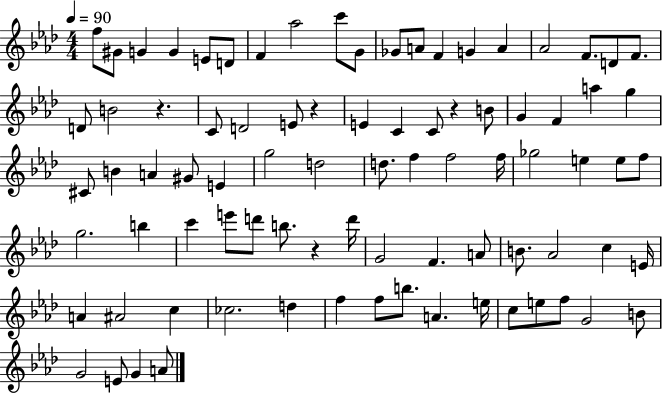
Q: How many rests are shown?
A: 4